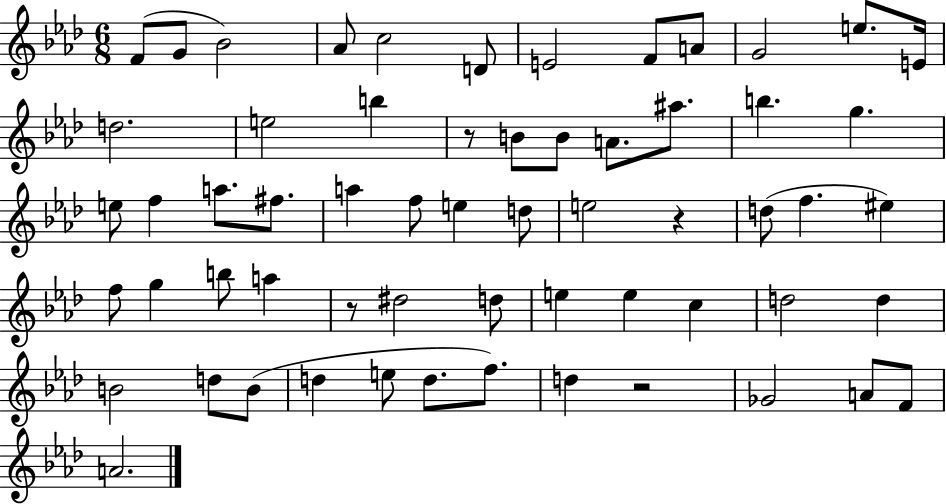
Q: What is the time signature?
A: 6/8